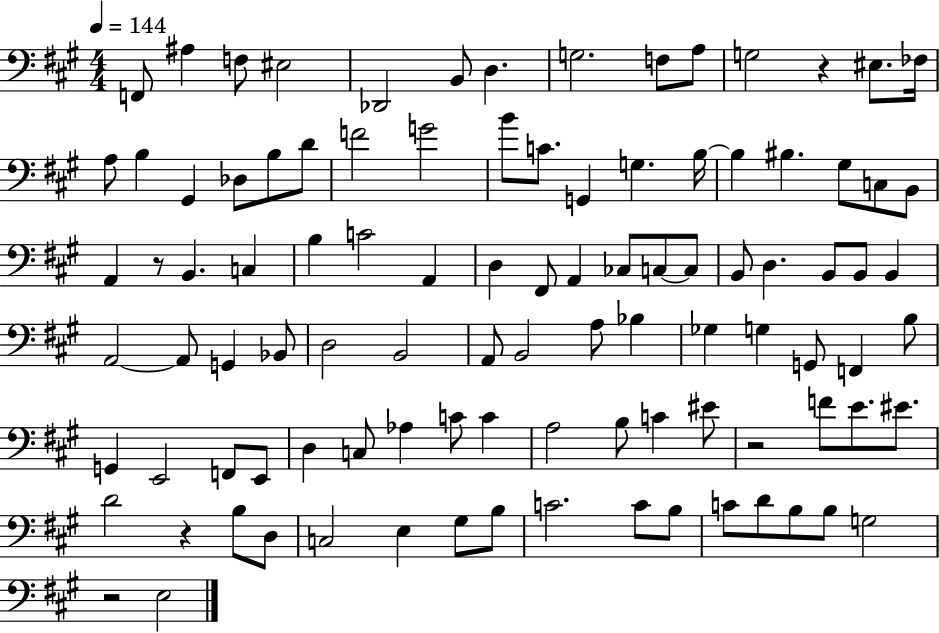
F2/e A#3/q F3/e E#3/h Db2/h B2/e D3/q. G3/h. F3/e A3/e G3/h R/q E#3/e. Fb3/s A3/e B3/q G#2/q Db3/e B3/e D4/e F4/h G4/h B4/e C4/e. G2/q G3/q. B3/s B3/q B#3/q. G#3/e C3/e B2/e A2/q R/e B2/q. C3/q B3/q C4/h A2/q D3/q F#2/e A2/q Cb3/e C3/e C3/e B2/e D3/q. B2/e B2/e B2/q A2/h A2/e G2/q Bb2/e D3/h B2/h A2/e B2/h A3/e Bb3/q Gb3/q G3/q G2/e F2/q B3/e G2/q E2/h F2/e E2/e D3/q C3/e Ab3/q C4/e C4/q A3/h B3/e C4/q E#4/e R/h F4/e E4/e. E#4/e. D4/h R/q B3/e D3/e C3/h E3/q G#3/e B3/e C4/h. C4/e B3/e C4/e D4/e B3/e B3/e G3/h R/h E3/h